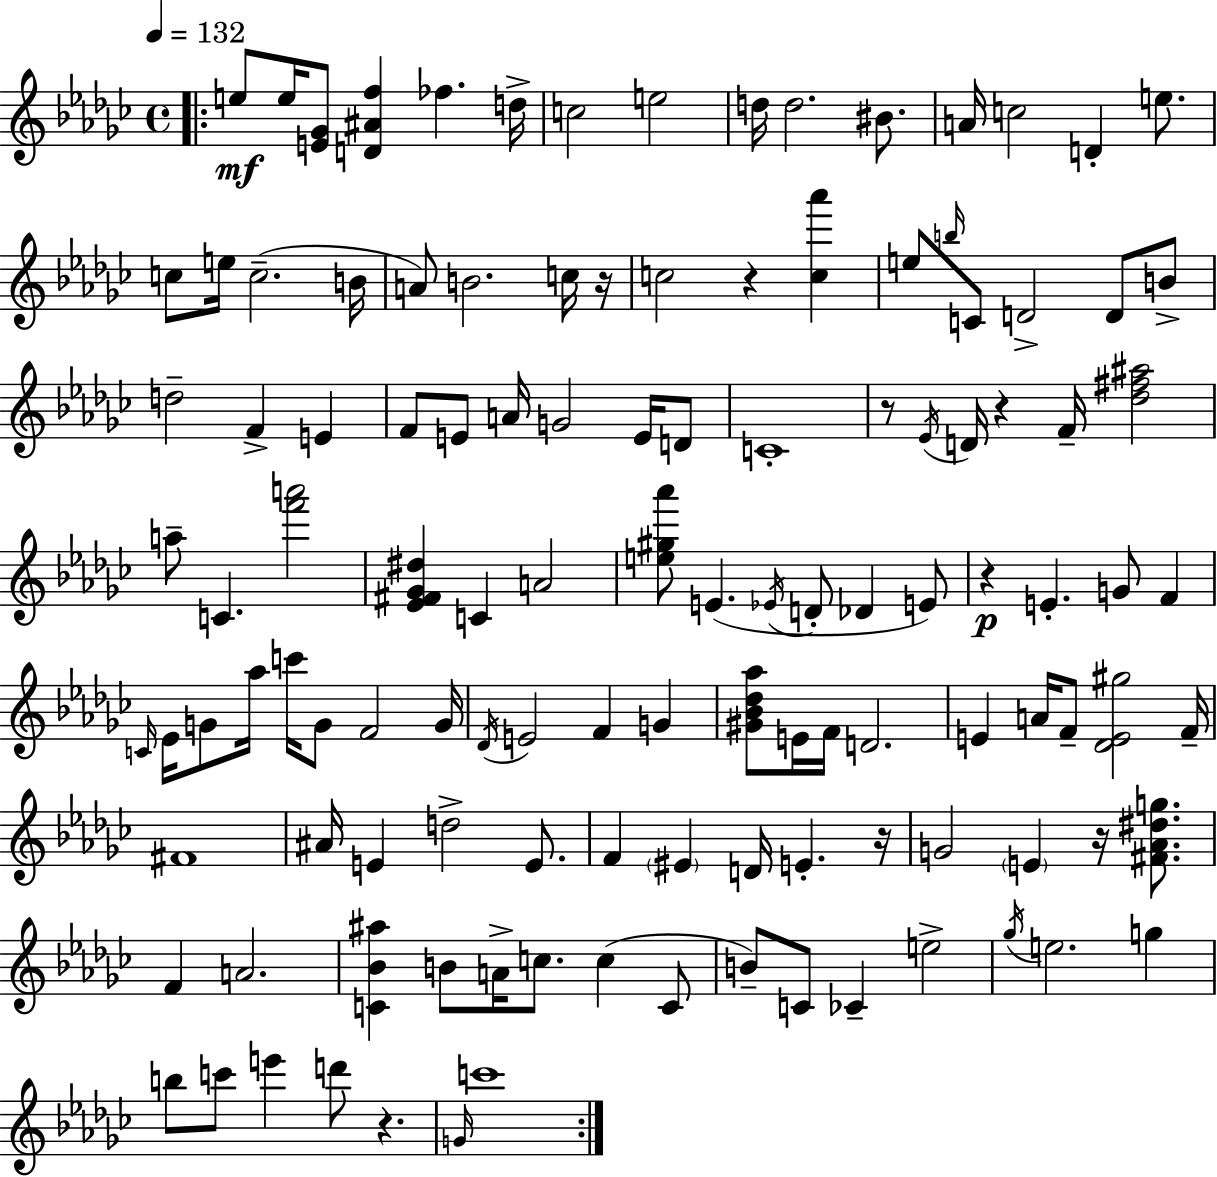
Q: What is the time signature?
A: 4/4